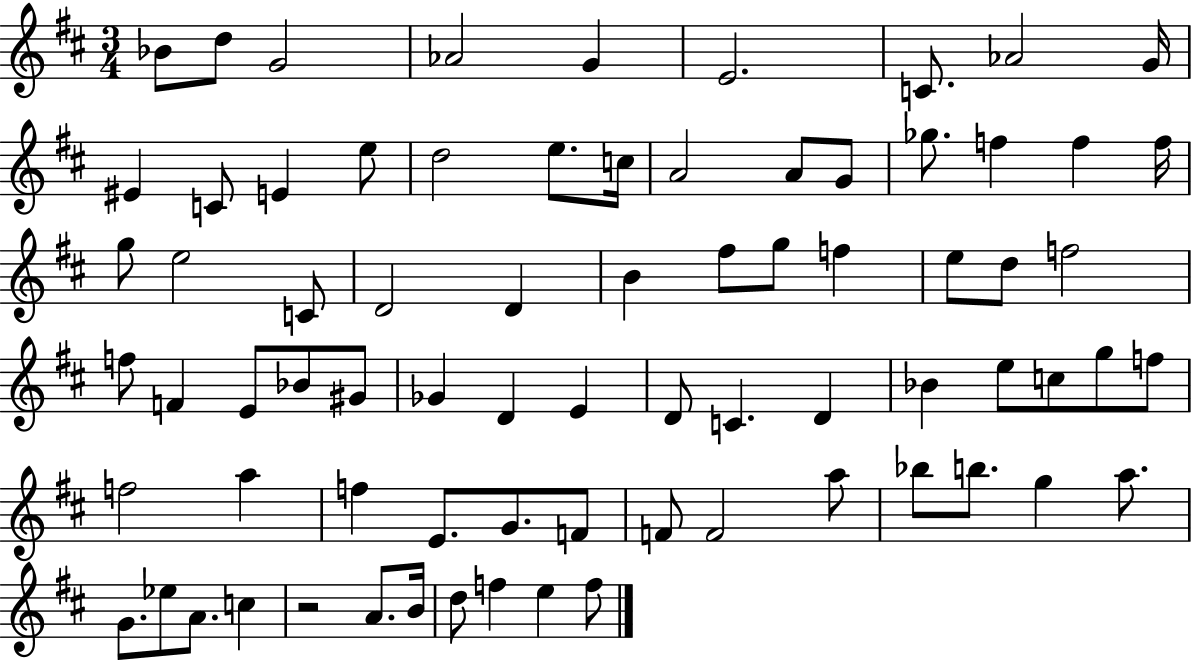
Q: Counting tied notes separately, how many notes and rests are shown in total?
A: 75